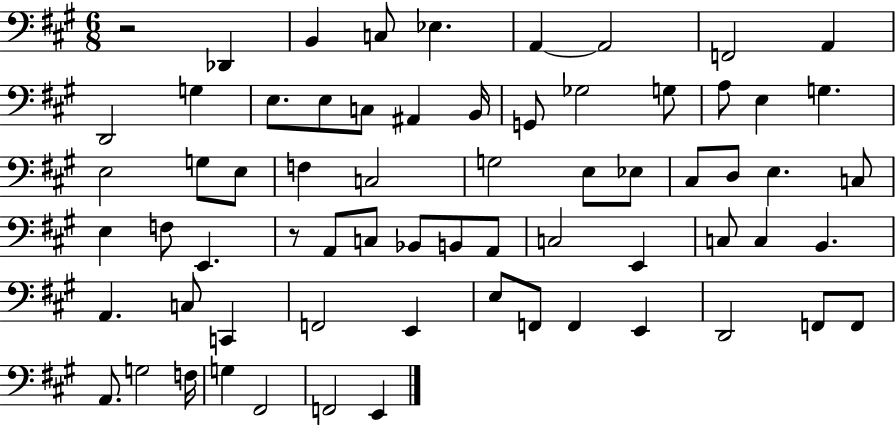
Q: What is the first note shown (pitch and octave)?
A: Db2